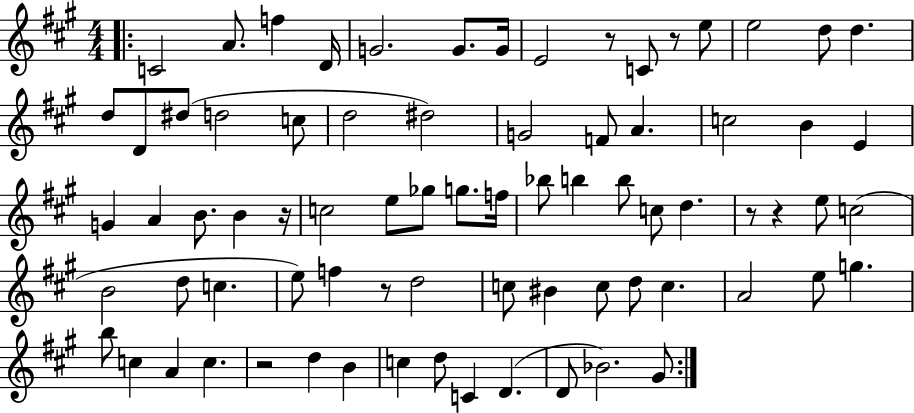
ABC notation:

X:1
T:
M:4/4
L:1/8
K:A
|: =C4 A3/2 =f2 D/2 | =G6 =G3/2 =G/2 | E4 z =C z e | e4 d d3 |
d D (^d =d4 =c | d4 ^d4) | =G4 =F A3 | =c4 B2 E2 |
=G2 A2 B3/2 B2 z/2 | =c4 e _g =g3/2 =f/2 | _b =b2 =b =c d3 | z z2 e (=c4 |
B4 d =c3 | e) =f2 z d4 | =c ^B2 =c d =c3 | A4 e =g3 |
b =c2 A2 =c3 | z4 d2 B2 | =c2 d =C2 (D3 | D _B6) G :|